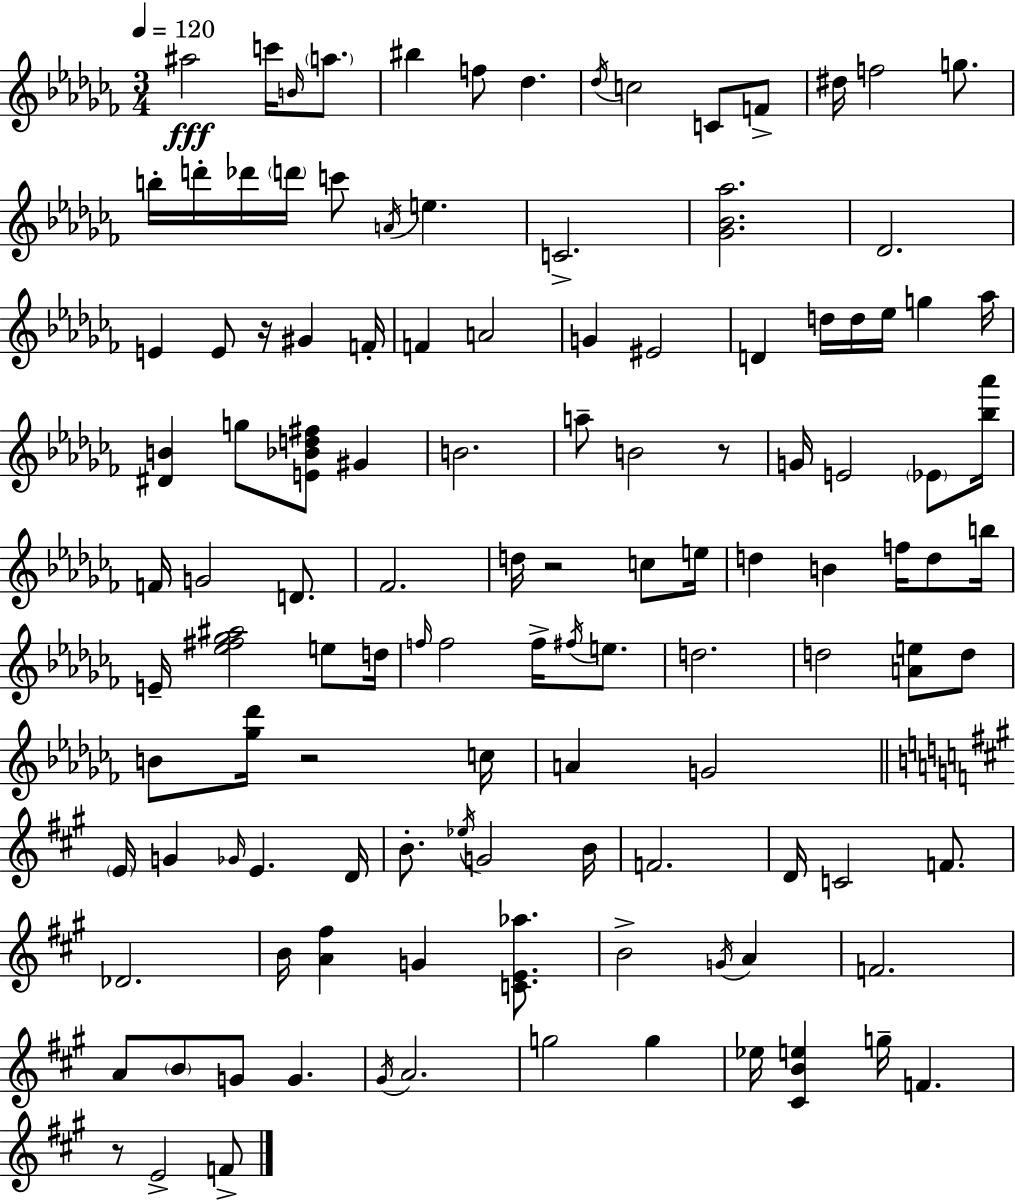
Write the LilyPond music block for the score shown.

{
  \clef treble
  \numericTimeSignature
  \time 3/4
  \key aes \minor
  \tempo 4 = 120
  ais''2\fff c'''16 \grace { b'16 } \parenthesize a''8. | bis''4 f''8 des''4. | \acciaccatura { des''16 } c''2 c'8 f'8-> | dis''16 f''2 g''8. | \break b''16-. d'''16-. des'''16 \parenthesize d'''16 c'''8 \acciaccatura { a'16 } e''4. | c'2.-> | <ges' bes' aes''>2. | des'2. | \break e'4 e'8 r16 gis'4 f'16-. | f'4 a'2 | g'4 eis'2 | d'4 d''16 d''16 ees''16 g''4 aes''16 | \break <dis' b'>4 g''8 <e' bes' d'' fis''>8 gis'4 | b'2. | a''8-- b'2 r8 | g'16 e'2 \parenthesize ees'8 <bes'' aes'''>16 | \break f'16 g'2 d'8. | fes'2. | d''16 r2 c''8 e''16 | d''4 b'4 f''16 d''8 b''16 | \break e'16-- <ees'' fis'' ges'' ais''>2 e''8 d''16 | \grace { f''16 } f''2 f''16-> \acciaccatura { fis''16 } e''8. | d''2. | d''2 <a' e''>8 d''8 | \break b'8 <ges'' des'''>16 r2 c''16 | a'4 g'2 | \bar "||" \break \key a \major \parenthesize e'16 g'4 \grace { ges'16 } e'4. d'16 | b'8.-. \acciaccatura { ees''16 } g'2 b'16 | f'2. | d'16 c'2 f'8. | \break des'2. | b'16 <a' fis''>4 g'4 <c' e' aes''>8. | b'2-> \acciaccatura { g'16 } a'4 | f'2. | \break a'8 \parenthesize b'8 g'8 g'4. | \acciaccatura { gis'16 } a'2. | g''2 g''4 | ees''16 <cis' b' e''>4 g''16-- f'4. | \break r8 e'2-> f'8-> | \bar "|."
}